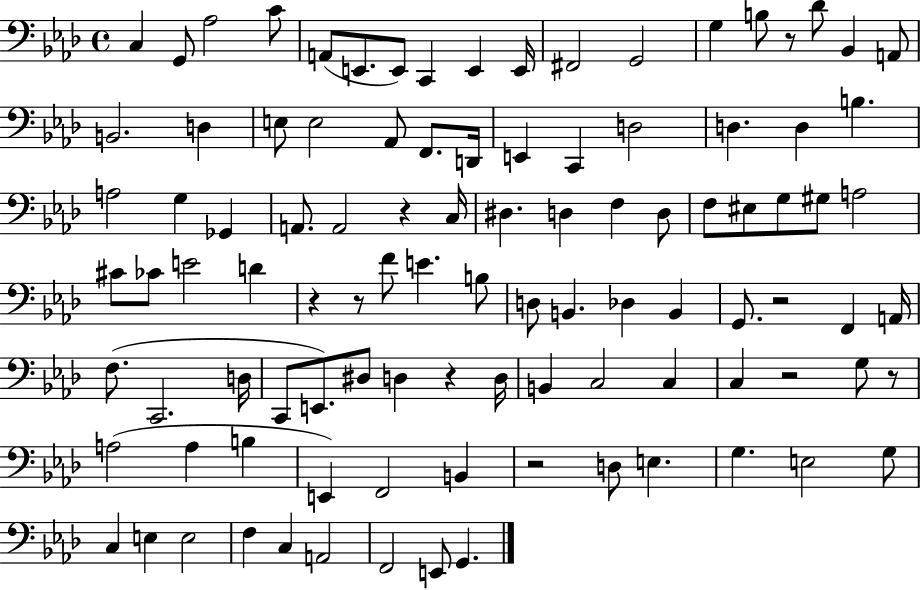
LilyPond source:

{
  \clef bass
  \time 4/4
  \defaultTimeSignature
  \key aes \major
  c4 g,8 aes2 c'8 | a,8( e,8. e,8) c,4 e,4 e,16 | fis,2 g,2 | g4 b8 r8 des'8 bes,4 a,8 | \break b,2. d4 | e8 e2 aes,8 f,8. d,16 | e,4 c,4 d2 | d4. d4 b4. | \break a2 g4 ges,4 | a,8. a,2 r4 c16 | dis4. d4 f4 d8 | f8 eis8 g8 gis8 a2 | \break cis'8 ces'8 e'2 d'4 | r4 r8 f'8 e'4. b8 | d8 b,4. des4 b,4 | g,8. r2 f,4 a,16 | \break f8.( c,2. d16 | c,8 e,8.) dis8 d4 r4 d16 | b,4 c2 c4 | c4 r2 g8 r8 | \break a2( a4 b4 | e,4) f,2 b,4 | r2 d8 e4. | g4. e2 g8 | \break c4 e4 e2 | f4 c4 a,2 | f,2 e,8 g,4. | \bar "|."
}